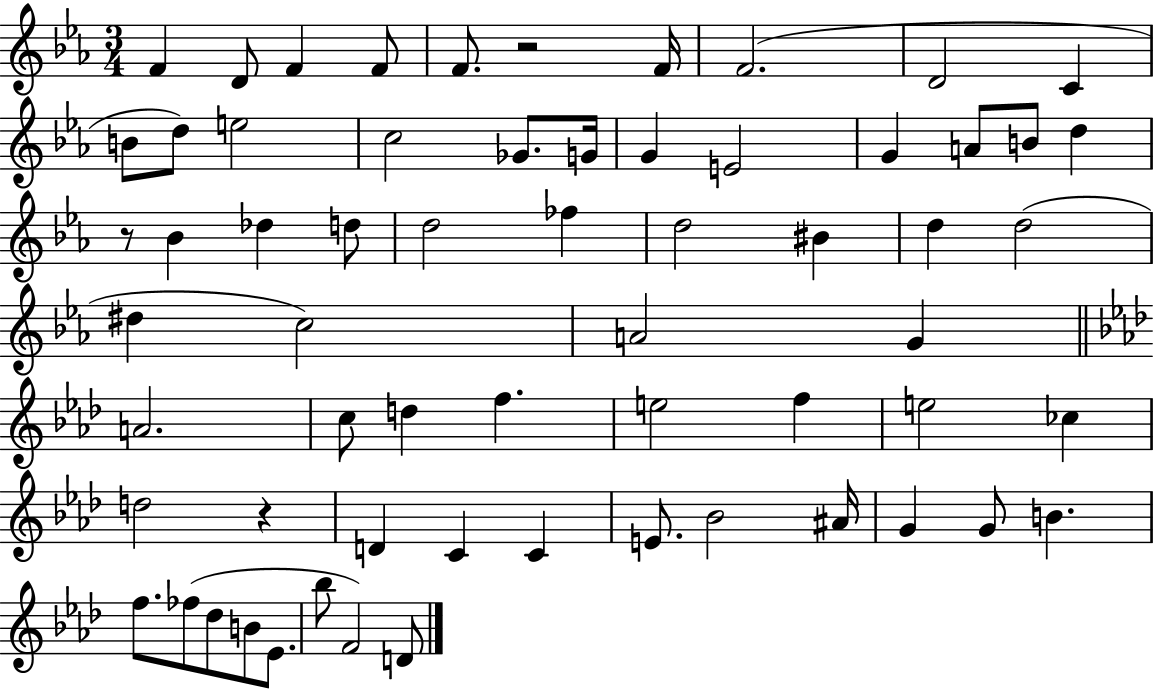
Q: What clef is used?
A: treble